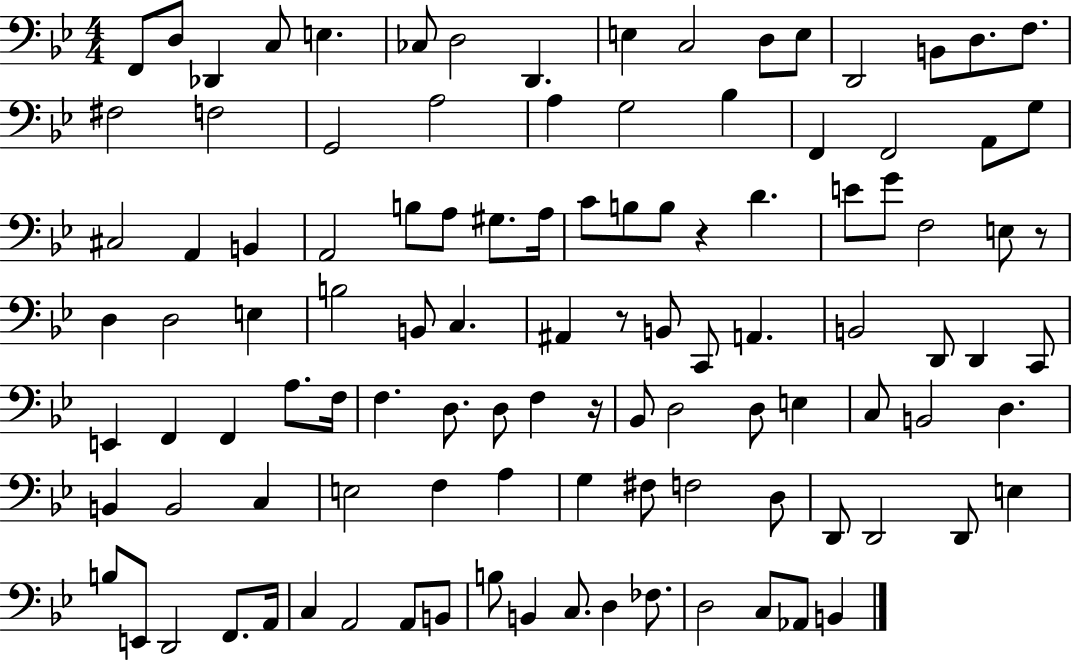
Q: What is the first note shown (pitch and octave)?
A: F2